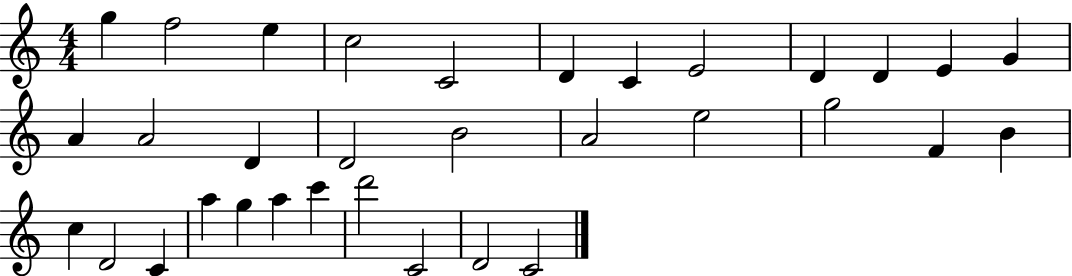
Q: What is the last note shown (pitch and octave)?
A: C4